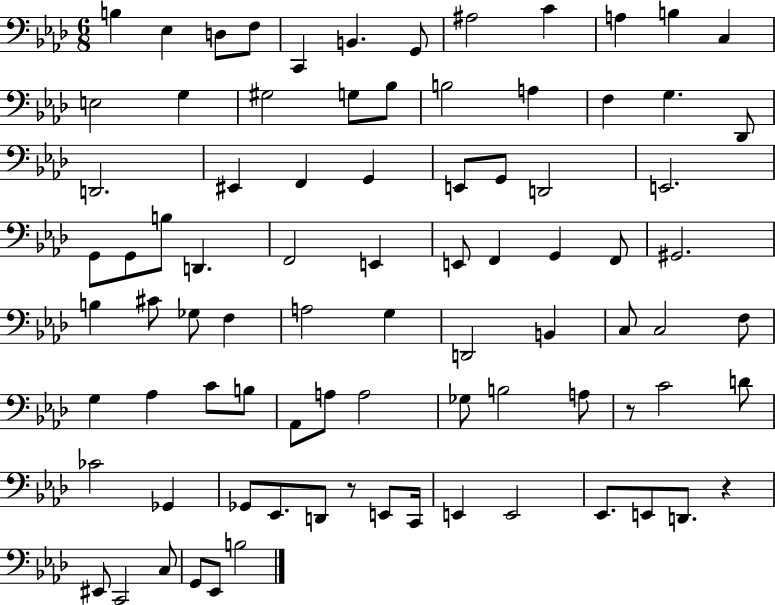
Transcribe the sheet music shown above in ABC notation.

X:1
T:
M:6/8
L:1/8
K:Ab clef=bass
=B,2 E,2 =D, F, | C,,2 =B,,3 G,, | ^A,4 C2 | =A,2 =B,2 C,2 |
=E,4 G,2 | ^G,4 =G, B, | =B,4 =A,2 | F,2 G,3 D,, |
=D,,6 | ^E,,2 F,,2 G,,2 | =E,, G,, =D,,4 | =E,,6 |
G,, G,, =B, =D,,3 | F,,4 =E,,2 | =E,, F,,2 G,,2 F,, | ^G,,6 |
=B,2 ^C _G, F,2 | =A,4 G,2 | =D,,4 =B,,2 | C, C,4 F, |
G,2 A,2 C =B, | A,, =A, =A,4 | _G, =B,4 =A, | z C4 =D |
_C4 _G,,2 | _G,, E,,3/2 =D,, z =E,, C,,/2 | =E,,2 =E,,4 | E,,3/2 =E,, =D,,3/2 z2 |
^E,, C,,4 C, | G,, E,, =B,4 |]